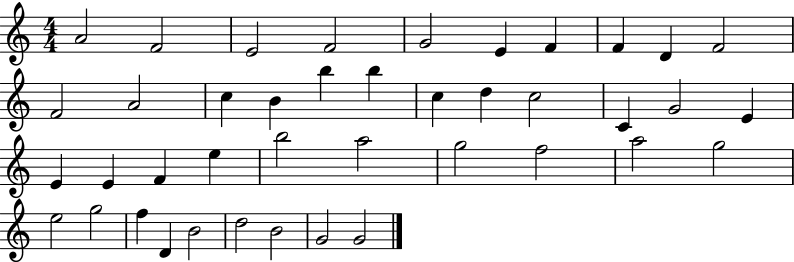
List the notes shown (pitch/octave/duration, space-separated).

A4/h F4/h E4/h F4/h G4/h E4/q F4/q F4/q D4/q F4/h F4/h A4/h C5/q B4/q B5/q B5/q C5/q D5/q C5/h C4/q G4/h E4/q E4/q E4/q F4/q E5/q B5/h A5/h G5/h F5/h A5/h G5/h E5/h G5/h F5/q D4/q B4/h D5/h B4/h G4/h G4/h